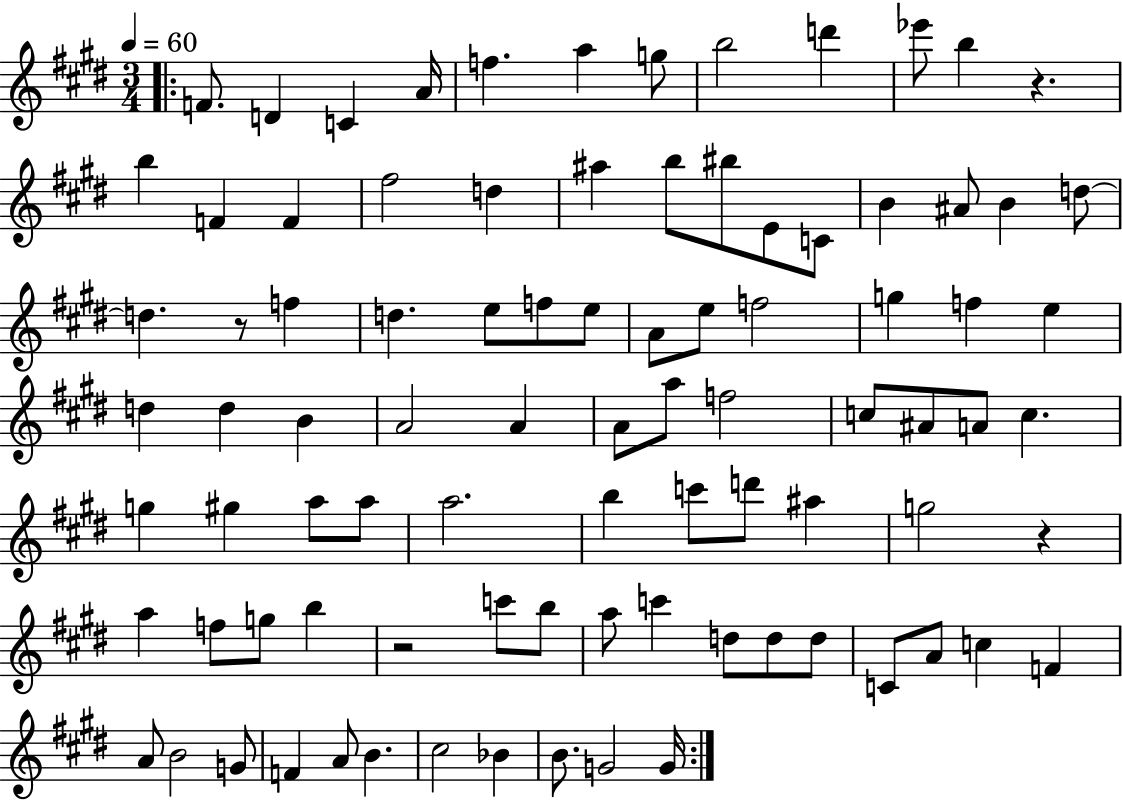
F4/e. D4/q C4/q A4/s F5/q. A5/q G5/e B5/h D6/q Eb6/e B5/q R/q. B5/q F4/q F4/q F#5/h D5/q A#5/q B5/e B#5/e E4/e C4/e B4/q A#4/e B4/q D5/e D5/q. R/e F5/q D5/q. E5/e F5/e E5/e A4/e E5/e F5/h G5/q F5/q E5/q D5/q D5/q B4/q A4/h A4/q A4/e A5/e F5/h C5/e A#4/e A4/e C5/q. G5/q G#5/q A5/e A5/e A5/h. B5/q C6/e D6/e A#5/q G5/h R/q A5/q F5/e G5/e B5/q R/h C6/e B5/e A5/e C6/q D5/e D5/e D5/e C4/e A4/e C5/q F4/q A4/e B4/h G4/e F4/q A4/e B4/q. C#5/h Bb4/q B4/e. G4/h G4/s